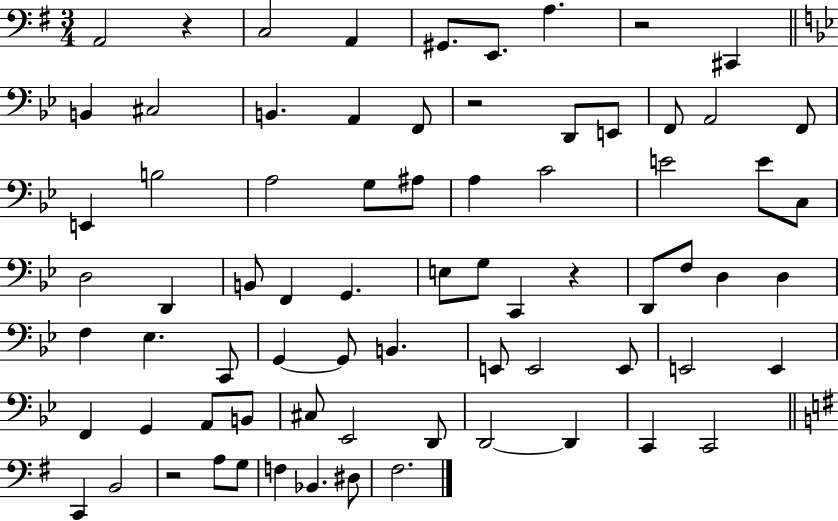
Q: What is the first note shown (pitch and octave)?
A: A2